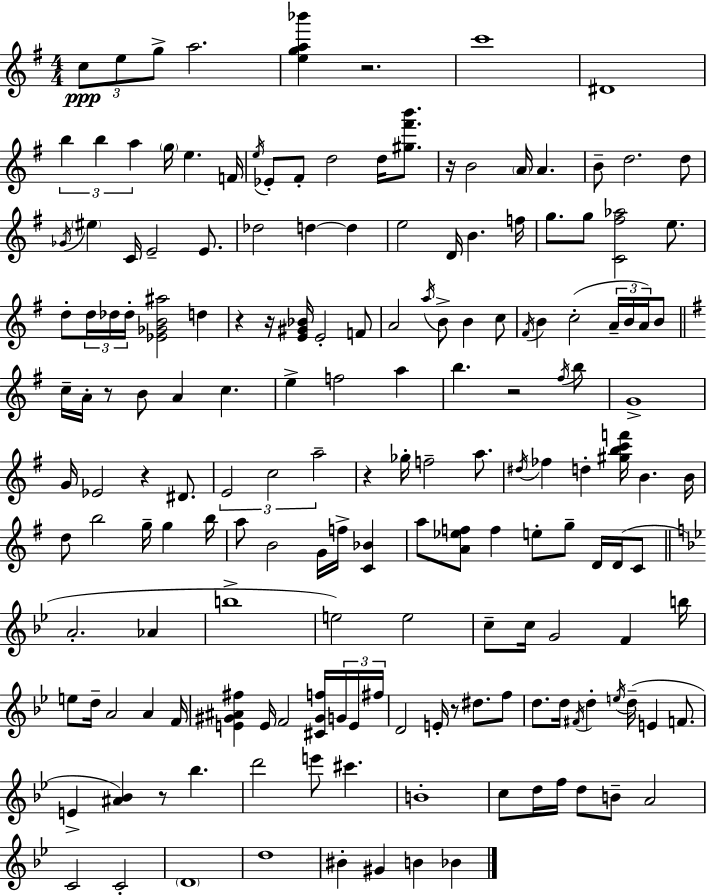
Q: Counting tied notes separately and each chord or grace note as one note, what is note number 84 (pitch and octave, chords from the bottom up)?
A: D#5